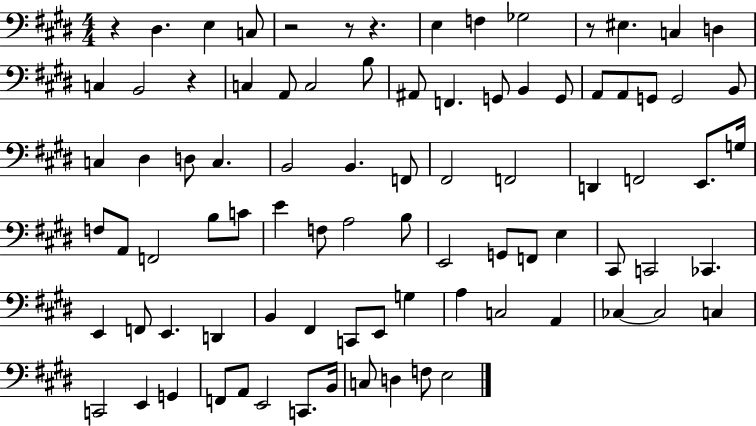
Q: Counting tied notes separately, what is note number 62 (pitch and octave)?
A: E2